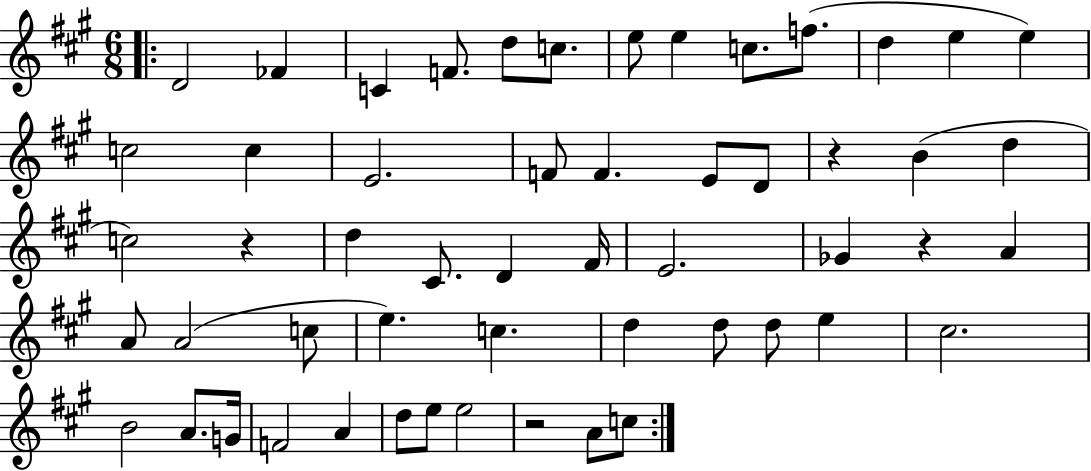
{
  \clef treble
  \numericTimeSignature
  \time 6/8
  \key a \major
  \repeat volta 2 { \bar ".|:" d'2 fes'4 | c'4 f'8. d''8 c''8. | e''8 e''4 c''8. f''8.( | d''4 e''4 e''4) | \break c''2 c''4 | e'2. | f'8 f'4. e'8 d'8 | r4 b'4( d''4 | \break c''2) r4 | d''4 cis'8. d'4 fis'16 | e'2. | ges'4 r4 a'4 | \break a'8 a'2( c''8 | e''4.) c''4. | d''4 d''8 d''8 e''4 | cis''2. | \break b'2 a'8. g'16 | f'2 a'4 | d''8 e''8 e''2 | r2 a'8 c''8 | \break }
}